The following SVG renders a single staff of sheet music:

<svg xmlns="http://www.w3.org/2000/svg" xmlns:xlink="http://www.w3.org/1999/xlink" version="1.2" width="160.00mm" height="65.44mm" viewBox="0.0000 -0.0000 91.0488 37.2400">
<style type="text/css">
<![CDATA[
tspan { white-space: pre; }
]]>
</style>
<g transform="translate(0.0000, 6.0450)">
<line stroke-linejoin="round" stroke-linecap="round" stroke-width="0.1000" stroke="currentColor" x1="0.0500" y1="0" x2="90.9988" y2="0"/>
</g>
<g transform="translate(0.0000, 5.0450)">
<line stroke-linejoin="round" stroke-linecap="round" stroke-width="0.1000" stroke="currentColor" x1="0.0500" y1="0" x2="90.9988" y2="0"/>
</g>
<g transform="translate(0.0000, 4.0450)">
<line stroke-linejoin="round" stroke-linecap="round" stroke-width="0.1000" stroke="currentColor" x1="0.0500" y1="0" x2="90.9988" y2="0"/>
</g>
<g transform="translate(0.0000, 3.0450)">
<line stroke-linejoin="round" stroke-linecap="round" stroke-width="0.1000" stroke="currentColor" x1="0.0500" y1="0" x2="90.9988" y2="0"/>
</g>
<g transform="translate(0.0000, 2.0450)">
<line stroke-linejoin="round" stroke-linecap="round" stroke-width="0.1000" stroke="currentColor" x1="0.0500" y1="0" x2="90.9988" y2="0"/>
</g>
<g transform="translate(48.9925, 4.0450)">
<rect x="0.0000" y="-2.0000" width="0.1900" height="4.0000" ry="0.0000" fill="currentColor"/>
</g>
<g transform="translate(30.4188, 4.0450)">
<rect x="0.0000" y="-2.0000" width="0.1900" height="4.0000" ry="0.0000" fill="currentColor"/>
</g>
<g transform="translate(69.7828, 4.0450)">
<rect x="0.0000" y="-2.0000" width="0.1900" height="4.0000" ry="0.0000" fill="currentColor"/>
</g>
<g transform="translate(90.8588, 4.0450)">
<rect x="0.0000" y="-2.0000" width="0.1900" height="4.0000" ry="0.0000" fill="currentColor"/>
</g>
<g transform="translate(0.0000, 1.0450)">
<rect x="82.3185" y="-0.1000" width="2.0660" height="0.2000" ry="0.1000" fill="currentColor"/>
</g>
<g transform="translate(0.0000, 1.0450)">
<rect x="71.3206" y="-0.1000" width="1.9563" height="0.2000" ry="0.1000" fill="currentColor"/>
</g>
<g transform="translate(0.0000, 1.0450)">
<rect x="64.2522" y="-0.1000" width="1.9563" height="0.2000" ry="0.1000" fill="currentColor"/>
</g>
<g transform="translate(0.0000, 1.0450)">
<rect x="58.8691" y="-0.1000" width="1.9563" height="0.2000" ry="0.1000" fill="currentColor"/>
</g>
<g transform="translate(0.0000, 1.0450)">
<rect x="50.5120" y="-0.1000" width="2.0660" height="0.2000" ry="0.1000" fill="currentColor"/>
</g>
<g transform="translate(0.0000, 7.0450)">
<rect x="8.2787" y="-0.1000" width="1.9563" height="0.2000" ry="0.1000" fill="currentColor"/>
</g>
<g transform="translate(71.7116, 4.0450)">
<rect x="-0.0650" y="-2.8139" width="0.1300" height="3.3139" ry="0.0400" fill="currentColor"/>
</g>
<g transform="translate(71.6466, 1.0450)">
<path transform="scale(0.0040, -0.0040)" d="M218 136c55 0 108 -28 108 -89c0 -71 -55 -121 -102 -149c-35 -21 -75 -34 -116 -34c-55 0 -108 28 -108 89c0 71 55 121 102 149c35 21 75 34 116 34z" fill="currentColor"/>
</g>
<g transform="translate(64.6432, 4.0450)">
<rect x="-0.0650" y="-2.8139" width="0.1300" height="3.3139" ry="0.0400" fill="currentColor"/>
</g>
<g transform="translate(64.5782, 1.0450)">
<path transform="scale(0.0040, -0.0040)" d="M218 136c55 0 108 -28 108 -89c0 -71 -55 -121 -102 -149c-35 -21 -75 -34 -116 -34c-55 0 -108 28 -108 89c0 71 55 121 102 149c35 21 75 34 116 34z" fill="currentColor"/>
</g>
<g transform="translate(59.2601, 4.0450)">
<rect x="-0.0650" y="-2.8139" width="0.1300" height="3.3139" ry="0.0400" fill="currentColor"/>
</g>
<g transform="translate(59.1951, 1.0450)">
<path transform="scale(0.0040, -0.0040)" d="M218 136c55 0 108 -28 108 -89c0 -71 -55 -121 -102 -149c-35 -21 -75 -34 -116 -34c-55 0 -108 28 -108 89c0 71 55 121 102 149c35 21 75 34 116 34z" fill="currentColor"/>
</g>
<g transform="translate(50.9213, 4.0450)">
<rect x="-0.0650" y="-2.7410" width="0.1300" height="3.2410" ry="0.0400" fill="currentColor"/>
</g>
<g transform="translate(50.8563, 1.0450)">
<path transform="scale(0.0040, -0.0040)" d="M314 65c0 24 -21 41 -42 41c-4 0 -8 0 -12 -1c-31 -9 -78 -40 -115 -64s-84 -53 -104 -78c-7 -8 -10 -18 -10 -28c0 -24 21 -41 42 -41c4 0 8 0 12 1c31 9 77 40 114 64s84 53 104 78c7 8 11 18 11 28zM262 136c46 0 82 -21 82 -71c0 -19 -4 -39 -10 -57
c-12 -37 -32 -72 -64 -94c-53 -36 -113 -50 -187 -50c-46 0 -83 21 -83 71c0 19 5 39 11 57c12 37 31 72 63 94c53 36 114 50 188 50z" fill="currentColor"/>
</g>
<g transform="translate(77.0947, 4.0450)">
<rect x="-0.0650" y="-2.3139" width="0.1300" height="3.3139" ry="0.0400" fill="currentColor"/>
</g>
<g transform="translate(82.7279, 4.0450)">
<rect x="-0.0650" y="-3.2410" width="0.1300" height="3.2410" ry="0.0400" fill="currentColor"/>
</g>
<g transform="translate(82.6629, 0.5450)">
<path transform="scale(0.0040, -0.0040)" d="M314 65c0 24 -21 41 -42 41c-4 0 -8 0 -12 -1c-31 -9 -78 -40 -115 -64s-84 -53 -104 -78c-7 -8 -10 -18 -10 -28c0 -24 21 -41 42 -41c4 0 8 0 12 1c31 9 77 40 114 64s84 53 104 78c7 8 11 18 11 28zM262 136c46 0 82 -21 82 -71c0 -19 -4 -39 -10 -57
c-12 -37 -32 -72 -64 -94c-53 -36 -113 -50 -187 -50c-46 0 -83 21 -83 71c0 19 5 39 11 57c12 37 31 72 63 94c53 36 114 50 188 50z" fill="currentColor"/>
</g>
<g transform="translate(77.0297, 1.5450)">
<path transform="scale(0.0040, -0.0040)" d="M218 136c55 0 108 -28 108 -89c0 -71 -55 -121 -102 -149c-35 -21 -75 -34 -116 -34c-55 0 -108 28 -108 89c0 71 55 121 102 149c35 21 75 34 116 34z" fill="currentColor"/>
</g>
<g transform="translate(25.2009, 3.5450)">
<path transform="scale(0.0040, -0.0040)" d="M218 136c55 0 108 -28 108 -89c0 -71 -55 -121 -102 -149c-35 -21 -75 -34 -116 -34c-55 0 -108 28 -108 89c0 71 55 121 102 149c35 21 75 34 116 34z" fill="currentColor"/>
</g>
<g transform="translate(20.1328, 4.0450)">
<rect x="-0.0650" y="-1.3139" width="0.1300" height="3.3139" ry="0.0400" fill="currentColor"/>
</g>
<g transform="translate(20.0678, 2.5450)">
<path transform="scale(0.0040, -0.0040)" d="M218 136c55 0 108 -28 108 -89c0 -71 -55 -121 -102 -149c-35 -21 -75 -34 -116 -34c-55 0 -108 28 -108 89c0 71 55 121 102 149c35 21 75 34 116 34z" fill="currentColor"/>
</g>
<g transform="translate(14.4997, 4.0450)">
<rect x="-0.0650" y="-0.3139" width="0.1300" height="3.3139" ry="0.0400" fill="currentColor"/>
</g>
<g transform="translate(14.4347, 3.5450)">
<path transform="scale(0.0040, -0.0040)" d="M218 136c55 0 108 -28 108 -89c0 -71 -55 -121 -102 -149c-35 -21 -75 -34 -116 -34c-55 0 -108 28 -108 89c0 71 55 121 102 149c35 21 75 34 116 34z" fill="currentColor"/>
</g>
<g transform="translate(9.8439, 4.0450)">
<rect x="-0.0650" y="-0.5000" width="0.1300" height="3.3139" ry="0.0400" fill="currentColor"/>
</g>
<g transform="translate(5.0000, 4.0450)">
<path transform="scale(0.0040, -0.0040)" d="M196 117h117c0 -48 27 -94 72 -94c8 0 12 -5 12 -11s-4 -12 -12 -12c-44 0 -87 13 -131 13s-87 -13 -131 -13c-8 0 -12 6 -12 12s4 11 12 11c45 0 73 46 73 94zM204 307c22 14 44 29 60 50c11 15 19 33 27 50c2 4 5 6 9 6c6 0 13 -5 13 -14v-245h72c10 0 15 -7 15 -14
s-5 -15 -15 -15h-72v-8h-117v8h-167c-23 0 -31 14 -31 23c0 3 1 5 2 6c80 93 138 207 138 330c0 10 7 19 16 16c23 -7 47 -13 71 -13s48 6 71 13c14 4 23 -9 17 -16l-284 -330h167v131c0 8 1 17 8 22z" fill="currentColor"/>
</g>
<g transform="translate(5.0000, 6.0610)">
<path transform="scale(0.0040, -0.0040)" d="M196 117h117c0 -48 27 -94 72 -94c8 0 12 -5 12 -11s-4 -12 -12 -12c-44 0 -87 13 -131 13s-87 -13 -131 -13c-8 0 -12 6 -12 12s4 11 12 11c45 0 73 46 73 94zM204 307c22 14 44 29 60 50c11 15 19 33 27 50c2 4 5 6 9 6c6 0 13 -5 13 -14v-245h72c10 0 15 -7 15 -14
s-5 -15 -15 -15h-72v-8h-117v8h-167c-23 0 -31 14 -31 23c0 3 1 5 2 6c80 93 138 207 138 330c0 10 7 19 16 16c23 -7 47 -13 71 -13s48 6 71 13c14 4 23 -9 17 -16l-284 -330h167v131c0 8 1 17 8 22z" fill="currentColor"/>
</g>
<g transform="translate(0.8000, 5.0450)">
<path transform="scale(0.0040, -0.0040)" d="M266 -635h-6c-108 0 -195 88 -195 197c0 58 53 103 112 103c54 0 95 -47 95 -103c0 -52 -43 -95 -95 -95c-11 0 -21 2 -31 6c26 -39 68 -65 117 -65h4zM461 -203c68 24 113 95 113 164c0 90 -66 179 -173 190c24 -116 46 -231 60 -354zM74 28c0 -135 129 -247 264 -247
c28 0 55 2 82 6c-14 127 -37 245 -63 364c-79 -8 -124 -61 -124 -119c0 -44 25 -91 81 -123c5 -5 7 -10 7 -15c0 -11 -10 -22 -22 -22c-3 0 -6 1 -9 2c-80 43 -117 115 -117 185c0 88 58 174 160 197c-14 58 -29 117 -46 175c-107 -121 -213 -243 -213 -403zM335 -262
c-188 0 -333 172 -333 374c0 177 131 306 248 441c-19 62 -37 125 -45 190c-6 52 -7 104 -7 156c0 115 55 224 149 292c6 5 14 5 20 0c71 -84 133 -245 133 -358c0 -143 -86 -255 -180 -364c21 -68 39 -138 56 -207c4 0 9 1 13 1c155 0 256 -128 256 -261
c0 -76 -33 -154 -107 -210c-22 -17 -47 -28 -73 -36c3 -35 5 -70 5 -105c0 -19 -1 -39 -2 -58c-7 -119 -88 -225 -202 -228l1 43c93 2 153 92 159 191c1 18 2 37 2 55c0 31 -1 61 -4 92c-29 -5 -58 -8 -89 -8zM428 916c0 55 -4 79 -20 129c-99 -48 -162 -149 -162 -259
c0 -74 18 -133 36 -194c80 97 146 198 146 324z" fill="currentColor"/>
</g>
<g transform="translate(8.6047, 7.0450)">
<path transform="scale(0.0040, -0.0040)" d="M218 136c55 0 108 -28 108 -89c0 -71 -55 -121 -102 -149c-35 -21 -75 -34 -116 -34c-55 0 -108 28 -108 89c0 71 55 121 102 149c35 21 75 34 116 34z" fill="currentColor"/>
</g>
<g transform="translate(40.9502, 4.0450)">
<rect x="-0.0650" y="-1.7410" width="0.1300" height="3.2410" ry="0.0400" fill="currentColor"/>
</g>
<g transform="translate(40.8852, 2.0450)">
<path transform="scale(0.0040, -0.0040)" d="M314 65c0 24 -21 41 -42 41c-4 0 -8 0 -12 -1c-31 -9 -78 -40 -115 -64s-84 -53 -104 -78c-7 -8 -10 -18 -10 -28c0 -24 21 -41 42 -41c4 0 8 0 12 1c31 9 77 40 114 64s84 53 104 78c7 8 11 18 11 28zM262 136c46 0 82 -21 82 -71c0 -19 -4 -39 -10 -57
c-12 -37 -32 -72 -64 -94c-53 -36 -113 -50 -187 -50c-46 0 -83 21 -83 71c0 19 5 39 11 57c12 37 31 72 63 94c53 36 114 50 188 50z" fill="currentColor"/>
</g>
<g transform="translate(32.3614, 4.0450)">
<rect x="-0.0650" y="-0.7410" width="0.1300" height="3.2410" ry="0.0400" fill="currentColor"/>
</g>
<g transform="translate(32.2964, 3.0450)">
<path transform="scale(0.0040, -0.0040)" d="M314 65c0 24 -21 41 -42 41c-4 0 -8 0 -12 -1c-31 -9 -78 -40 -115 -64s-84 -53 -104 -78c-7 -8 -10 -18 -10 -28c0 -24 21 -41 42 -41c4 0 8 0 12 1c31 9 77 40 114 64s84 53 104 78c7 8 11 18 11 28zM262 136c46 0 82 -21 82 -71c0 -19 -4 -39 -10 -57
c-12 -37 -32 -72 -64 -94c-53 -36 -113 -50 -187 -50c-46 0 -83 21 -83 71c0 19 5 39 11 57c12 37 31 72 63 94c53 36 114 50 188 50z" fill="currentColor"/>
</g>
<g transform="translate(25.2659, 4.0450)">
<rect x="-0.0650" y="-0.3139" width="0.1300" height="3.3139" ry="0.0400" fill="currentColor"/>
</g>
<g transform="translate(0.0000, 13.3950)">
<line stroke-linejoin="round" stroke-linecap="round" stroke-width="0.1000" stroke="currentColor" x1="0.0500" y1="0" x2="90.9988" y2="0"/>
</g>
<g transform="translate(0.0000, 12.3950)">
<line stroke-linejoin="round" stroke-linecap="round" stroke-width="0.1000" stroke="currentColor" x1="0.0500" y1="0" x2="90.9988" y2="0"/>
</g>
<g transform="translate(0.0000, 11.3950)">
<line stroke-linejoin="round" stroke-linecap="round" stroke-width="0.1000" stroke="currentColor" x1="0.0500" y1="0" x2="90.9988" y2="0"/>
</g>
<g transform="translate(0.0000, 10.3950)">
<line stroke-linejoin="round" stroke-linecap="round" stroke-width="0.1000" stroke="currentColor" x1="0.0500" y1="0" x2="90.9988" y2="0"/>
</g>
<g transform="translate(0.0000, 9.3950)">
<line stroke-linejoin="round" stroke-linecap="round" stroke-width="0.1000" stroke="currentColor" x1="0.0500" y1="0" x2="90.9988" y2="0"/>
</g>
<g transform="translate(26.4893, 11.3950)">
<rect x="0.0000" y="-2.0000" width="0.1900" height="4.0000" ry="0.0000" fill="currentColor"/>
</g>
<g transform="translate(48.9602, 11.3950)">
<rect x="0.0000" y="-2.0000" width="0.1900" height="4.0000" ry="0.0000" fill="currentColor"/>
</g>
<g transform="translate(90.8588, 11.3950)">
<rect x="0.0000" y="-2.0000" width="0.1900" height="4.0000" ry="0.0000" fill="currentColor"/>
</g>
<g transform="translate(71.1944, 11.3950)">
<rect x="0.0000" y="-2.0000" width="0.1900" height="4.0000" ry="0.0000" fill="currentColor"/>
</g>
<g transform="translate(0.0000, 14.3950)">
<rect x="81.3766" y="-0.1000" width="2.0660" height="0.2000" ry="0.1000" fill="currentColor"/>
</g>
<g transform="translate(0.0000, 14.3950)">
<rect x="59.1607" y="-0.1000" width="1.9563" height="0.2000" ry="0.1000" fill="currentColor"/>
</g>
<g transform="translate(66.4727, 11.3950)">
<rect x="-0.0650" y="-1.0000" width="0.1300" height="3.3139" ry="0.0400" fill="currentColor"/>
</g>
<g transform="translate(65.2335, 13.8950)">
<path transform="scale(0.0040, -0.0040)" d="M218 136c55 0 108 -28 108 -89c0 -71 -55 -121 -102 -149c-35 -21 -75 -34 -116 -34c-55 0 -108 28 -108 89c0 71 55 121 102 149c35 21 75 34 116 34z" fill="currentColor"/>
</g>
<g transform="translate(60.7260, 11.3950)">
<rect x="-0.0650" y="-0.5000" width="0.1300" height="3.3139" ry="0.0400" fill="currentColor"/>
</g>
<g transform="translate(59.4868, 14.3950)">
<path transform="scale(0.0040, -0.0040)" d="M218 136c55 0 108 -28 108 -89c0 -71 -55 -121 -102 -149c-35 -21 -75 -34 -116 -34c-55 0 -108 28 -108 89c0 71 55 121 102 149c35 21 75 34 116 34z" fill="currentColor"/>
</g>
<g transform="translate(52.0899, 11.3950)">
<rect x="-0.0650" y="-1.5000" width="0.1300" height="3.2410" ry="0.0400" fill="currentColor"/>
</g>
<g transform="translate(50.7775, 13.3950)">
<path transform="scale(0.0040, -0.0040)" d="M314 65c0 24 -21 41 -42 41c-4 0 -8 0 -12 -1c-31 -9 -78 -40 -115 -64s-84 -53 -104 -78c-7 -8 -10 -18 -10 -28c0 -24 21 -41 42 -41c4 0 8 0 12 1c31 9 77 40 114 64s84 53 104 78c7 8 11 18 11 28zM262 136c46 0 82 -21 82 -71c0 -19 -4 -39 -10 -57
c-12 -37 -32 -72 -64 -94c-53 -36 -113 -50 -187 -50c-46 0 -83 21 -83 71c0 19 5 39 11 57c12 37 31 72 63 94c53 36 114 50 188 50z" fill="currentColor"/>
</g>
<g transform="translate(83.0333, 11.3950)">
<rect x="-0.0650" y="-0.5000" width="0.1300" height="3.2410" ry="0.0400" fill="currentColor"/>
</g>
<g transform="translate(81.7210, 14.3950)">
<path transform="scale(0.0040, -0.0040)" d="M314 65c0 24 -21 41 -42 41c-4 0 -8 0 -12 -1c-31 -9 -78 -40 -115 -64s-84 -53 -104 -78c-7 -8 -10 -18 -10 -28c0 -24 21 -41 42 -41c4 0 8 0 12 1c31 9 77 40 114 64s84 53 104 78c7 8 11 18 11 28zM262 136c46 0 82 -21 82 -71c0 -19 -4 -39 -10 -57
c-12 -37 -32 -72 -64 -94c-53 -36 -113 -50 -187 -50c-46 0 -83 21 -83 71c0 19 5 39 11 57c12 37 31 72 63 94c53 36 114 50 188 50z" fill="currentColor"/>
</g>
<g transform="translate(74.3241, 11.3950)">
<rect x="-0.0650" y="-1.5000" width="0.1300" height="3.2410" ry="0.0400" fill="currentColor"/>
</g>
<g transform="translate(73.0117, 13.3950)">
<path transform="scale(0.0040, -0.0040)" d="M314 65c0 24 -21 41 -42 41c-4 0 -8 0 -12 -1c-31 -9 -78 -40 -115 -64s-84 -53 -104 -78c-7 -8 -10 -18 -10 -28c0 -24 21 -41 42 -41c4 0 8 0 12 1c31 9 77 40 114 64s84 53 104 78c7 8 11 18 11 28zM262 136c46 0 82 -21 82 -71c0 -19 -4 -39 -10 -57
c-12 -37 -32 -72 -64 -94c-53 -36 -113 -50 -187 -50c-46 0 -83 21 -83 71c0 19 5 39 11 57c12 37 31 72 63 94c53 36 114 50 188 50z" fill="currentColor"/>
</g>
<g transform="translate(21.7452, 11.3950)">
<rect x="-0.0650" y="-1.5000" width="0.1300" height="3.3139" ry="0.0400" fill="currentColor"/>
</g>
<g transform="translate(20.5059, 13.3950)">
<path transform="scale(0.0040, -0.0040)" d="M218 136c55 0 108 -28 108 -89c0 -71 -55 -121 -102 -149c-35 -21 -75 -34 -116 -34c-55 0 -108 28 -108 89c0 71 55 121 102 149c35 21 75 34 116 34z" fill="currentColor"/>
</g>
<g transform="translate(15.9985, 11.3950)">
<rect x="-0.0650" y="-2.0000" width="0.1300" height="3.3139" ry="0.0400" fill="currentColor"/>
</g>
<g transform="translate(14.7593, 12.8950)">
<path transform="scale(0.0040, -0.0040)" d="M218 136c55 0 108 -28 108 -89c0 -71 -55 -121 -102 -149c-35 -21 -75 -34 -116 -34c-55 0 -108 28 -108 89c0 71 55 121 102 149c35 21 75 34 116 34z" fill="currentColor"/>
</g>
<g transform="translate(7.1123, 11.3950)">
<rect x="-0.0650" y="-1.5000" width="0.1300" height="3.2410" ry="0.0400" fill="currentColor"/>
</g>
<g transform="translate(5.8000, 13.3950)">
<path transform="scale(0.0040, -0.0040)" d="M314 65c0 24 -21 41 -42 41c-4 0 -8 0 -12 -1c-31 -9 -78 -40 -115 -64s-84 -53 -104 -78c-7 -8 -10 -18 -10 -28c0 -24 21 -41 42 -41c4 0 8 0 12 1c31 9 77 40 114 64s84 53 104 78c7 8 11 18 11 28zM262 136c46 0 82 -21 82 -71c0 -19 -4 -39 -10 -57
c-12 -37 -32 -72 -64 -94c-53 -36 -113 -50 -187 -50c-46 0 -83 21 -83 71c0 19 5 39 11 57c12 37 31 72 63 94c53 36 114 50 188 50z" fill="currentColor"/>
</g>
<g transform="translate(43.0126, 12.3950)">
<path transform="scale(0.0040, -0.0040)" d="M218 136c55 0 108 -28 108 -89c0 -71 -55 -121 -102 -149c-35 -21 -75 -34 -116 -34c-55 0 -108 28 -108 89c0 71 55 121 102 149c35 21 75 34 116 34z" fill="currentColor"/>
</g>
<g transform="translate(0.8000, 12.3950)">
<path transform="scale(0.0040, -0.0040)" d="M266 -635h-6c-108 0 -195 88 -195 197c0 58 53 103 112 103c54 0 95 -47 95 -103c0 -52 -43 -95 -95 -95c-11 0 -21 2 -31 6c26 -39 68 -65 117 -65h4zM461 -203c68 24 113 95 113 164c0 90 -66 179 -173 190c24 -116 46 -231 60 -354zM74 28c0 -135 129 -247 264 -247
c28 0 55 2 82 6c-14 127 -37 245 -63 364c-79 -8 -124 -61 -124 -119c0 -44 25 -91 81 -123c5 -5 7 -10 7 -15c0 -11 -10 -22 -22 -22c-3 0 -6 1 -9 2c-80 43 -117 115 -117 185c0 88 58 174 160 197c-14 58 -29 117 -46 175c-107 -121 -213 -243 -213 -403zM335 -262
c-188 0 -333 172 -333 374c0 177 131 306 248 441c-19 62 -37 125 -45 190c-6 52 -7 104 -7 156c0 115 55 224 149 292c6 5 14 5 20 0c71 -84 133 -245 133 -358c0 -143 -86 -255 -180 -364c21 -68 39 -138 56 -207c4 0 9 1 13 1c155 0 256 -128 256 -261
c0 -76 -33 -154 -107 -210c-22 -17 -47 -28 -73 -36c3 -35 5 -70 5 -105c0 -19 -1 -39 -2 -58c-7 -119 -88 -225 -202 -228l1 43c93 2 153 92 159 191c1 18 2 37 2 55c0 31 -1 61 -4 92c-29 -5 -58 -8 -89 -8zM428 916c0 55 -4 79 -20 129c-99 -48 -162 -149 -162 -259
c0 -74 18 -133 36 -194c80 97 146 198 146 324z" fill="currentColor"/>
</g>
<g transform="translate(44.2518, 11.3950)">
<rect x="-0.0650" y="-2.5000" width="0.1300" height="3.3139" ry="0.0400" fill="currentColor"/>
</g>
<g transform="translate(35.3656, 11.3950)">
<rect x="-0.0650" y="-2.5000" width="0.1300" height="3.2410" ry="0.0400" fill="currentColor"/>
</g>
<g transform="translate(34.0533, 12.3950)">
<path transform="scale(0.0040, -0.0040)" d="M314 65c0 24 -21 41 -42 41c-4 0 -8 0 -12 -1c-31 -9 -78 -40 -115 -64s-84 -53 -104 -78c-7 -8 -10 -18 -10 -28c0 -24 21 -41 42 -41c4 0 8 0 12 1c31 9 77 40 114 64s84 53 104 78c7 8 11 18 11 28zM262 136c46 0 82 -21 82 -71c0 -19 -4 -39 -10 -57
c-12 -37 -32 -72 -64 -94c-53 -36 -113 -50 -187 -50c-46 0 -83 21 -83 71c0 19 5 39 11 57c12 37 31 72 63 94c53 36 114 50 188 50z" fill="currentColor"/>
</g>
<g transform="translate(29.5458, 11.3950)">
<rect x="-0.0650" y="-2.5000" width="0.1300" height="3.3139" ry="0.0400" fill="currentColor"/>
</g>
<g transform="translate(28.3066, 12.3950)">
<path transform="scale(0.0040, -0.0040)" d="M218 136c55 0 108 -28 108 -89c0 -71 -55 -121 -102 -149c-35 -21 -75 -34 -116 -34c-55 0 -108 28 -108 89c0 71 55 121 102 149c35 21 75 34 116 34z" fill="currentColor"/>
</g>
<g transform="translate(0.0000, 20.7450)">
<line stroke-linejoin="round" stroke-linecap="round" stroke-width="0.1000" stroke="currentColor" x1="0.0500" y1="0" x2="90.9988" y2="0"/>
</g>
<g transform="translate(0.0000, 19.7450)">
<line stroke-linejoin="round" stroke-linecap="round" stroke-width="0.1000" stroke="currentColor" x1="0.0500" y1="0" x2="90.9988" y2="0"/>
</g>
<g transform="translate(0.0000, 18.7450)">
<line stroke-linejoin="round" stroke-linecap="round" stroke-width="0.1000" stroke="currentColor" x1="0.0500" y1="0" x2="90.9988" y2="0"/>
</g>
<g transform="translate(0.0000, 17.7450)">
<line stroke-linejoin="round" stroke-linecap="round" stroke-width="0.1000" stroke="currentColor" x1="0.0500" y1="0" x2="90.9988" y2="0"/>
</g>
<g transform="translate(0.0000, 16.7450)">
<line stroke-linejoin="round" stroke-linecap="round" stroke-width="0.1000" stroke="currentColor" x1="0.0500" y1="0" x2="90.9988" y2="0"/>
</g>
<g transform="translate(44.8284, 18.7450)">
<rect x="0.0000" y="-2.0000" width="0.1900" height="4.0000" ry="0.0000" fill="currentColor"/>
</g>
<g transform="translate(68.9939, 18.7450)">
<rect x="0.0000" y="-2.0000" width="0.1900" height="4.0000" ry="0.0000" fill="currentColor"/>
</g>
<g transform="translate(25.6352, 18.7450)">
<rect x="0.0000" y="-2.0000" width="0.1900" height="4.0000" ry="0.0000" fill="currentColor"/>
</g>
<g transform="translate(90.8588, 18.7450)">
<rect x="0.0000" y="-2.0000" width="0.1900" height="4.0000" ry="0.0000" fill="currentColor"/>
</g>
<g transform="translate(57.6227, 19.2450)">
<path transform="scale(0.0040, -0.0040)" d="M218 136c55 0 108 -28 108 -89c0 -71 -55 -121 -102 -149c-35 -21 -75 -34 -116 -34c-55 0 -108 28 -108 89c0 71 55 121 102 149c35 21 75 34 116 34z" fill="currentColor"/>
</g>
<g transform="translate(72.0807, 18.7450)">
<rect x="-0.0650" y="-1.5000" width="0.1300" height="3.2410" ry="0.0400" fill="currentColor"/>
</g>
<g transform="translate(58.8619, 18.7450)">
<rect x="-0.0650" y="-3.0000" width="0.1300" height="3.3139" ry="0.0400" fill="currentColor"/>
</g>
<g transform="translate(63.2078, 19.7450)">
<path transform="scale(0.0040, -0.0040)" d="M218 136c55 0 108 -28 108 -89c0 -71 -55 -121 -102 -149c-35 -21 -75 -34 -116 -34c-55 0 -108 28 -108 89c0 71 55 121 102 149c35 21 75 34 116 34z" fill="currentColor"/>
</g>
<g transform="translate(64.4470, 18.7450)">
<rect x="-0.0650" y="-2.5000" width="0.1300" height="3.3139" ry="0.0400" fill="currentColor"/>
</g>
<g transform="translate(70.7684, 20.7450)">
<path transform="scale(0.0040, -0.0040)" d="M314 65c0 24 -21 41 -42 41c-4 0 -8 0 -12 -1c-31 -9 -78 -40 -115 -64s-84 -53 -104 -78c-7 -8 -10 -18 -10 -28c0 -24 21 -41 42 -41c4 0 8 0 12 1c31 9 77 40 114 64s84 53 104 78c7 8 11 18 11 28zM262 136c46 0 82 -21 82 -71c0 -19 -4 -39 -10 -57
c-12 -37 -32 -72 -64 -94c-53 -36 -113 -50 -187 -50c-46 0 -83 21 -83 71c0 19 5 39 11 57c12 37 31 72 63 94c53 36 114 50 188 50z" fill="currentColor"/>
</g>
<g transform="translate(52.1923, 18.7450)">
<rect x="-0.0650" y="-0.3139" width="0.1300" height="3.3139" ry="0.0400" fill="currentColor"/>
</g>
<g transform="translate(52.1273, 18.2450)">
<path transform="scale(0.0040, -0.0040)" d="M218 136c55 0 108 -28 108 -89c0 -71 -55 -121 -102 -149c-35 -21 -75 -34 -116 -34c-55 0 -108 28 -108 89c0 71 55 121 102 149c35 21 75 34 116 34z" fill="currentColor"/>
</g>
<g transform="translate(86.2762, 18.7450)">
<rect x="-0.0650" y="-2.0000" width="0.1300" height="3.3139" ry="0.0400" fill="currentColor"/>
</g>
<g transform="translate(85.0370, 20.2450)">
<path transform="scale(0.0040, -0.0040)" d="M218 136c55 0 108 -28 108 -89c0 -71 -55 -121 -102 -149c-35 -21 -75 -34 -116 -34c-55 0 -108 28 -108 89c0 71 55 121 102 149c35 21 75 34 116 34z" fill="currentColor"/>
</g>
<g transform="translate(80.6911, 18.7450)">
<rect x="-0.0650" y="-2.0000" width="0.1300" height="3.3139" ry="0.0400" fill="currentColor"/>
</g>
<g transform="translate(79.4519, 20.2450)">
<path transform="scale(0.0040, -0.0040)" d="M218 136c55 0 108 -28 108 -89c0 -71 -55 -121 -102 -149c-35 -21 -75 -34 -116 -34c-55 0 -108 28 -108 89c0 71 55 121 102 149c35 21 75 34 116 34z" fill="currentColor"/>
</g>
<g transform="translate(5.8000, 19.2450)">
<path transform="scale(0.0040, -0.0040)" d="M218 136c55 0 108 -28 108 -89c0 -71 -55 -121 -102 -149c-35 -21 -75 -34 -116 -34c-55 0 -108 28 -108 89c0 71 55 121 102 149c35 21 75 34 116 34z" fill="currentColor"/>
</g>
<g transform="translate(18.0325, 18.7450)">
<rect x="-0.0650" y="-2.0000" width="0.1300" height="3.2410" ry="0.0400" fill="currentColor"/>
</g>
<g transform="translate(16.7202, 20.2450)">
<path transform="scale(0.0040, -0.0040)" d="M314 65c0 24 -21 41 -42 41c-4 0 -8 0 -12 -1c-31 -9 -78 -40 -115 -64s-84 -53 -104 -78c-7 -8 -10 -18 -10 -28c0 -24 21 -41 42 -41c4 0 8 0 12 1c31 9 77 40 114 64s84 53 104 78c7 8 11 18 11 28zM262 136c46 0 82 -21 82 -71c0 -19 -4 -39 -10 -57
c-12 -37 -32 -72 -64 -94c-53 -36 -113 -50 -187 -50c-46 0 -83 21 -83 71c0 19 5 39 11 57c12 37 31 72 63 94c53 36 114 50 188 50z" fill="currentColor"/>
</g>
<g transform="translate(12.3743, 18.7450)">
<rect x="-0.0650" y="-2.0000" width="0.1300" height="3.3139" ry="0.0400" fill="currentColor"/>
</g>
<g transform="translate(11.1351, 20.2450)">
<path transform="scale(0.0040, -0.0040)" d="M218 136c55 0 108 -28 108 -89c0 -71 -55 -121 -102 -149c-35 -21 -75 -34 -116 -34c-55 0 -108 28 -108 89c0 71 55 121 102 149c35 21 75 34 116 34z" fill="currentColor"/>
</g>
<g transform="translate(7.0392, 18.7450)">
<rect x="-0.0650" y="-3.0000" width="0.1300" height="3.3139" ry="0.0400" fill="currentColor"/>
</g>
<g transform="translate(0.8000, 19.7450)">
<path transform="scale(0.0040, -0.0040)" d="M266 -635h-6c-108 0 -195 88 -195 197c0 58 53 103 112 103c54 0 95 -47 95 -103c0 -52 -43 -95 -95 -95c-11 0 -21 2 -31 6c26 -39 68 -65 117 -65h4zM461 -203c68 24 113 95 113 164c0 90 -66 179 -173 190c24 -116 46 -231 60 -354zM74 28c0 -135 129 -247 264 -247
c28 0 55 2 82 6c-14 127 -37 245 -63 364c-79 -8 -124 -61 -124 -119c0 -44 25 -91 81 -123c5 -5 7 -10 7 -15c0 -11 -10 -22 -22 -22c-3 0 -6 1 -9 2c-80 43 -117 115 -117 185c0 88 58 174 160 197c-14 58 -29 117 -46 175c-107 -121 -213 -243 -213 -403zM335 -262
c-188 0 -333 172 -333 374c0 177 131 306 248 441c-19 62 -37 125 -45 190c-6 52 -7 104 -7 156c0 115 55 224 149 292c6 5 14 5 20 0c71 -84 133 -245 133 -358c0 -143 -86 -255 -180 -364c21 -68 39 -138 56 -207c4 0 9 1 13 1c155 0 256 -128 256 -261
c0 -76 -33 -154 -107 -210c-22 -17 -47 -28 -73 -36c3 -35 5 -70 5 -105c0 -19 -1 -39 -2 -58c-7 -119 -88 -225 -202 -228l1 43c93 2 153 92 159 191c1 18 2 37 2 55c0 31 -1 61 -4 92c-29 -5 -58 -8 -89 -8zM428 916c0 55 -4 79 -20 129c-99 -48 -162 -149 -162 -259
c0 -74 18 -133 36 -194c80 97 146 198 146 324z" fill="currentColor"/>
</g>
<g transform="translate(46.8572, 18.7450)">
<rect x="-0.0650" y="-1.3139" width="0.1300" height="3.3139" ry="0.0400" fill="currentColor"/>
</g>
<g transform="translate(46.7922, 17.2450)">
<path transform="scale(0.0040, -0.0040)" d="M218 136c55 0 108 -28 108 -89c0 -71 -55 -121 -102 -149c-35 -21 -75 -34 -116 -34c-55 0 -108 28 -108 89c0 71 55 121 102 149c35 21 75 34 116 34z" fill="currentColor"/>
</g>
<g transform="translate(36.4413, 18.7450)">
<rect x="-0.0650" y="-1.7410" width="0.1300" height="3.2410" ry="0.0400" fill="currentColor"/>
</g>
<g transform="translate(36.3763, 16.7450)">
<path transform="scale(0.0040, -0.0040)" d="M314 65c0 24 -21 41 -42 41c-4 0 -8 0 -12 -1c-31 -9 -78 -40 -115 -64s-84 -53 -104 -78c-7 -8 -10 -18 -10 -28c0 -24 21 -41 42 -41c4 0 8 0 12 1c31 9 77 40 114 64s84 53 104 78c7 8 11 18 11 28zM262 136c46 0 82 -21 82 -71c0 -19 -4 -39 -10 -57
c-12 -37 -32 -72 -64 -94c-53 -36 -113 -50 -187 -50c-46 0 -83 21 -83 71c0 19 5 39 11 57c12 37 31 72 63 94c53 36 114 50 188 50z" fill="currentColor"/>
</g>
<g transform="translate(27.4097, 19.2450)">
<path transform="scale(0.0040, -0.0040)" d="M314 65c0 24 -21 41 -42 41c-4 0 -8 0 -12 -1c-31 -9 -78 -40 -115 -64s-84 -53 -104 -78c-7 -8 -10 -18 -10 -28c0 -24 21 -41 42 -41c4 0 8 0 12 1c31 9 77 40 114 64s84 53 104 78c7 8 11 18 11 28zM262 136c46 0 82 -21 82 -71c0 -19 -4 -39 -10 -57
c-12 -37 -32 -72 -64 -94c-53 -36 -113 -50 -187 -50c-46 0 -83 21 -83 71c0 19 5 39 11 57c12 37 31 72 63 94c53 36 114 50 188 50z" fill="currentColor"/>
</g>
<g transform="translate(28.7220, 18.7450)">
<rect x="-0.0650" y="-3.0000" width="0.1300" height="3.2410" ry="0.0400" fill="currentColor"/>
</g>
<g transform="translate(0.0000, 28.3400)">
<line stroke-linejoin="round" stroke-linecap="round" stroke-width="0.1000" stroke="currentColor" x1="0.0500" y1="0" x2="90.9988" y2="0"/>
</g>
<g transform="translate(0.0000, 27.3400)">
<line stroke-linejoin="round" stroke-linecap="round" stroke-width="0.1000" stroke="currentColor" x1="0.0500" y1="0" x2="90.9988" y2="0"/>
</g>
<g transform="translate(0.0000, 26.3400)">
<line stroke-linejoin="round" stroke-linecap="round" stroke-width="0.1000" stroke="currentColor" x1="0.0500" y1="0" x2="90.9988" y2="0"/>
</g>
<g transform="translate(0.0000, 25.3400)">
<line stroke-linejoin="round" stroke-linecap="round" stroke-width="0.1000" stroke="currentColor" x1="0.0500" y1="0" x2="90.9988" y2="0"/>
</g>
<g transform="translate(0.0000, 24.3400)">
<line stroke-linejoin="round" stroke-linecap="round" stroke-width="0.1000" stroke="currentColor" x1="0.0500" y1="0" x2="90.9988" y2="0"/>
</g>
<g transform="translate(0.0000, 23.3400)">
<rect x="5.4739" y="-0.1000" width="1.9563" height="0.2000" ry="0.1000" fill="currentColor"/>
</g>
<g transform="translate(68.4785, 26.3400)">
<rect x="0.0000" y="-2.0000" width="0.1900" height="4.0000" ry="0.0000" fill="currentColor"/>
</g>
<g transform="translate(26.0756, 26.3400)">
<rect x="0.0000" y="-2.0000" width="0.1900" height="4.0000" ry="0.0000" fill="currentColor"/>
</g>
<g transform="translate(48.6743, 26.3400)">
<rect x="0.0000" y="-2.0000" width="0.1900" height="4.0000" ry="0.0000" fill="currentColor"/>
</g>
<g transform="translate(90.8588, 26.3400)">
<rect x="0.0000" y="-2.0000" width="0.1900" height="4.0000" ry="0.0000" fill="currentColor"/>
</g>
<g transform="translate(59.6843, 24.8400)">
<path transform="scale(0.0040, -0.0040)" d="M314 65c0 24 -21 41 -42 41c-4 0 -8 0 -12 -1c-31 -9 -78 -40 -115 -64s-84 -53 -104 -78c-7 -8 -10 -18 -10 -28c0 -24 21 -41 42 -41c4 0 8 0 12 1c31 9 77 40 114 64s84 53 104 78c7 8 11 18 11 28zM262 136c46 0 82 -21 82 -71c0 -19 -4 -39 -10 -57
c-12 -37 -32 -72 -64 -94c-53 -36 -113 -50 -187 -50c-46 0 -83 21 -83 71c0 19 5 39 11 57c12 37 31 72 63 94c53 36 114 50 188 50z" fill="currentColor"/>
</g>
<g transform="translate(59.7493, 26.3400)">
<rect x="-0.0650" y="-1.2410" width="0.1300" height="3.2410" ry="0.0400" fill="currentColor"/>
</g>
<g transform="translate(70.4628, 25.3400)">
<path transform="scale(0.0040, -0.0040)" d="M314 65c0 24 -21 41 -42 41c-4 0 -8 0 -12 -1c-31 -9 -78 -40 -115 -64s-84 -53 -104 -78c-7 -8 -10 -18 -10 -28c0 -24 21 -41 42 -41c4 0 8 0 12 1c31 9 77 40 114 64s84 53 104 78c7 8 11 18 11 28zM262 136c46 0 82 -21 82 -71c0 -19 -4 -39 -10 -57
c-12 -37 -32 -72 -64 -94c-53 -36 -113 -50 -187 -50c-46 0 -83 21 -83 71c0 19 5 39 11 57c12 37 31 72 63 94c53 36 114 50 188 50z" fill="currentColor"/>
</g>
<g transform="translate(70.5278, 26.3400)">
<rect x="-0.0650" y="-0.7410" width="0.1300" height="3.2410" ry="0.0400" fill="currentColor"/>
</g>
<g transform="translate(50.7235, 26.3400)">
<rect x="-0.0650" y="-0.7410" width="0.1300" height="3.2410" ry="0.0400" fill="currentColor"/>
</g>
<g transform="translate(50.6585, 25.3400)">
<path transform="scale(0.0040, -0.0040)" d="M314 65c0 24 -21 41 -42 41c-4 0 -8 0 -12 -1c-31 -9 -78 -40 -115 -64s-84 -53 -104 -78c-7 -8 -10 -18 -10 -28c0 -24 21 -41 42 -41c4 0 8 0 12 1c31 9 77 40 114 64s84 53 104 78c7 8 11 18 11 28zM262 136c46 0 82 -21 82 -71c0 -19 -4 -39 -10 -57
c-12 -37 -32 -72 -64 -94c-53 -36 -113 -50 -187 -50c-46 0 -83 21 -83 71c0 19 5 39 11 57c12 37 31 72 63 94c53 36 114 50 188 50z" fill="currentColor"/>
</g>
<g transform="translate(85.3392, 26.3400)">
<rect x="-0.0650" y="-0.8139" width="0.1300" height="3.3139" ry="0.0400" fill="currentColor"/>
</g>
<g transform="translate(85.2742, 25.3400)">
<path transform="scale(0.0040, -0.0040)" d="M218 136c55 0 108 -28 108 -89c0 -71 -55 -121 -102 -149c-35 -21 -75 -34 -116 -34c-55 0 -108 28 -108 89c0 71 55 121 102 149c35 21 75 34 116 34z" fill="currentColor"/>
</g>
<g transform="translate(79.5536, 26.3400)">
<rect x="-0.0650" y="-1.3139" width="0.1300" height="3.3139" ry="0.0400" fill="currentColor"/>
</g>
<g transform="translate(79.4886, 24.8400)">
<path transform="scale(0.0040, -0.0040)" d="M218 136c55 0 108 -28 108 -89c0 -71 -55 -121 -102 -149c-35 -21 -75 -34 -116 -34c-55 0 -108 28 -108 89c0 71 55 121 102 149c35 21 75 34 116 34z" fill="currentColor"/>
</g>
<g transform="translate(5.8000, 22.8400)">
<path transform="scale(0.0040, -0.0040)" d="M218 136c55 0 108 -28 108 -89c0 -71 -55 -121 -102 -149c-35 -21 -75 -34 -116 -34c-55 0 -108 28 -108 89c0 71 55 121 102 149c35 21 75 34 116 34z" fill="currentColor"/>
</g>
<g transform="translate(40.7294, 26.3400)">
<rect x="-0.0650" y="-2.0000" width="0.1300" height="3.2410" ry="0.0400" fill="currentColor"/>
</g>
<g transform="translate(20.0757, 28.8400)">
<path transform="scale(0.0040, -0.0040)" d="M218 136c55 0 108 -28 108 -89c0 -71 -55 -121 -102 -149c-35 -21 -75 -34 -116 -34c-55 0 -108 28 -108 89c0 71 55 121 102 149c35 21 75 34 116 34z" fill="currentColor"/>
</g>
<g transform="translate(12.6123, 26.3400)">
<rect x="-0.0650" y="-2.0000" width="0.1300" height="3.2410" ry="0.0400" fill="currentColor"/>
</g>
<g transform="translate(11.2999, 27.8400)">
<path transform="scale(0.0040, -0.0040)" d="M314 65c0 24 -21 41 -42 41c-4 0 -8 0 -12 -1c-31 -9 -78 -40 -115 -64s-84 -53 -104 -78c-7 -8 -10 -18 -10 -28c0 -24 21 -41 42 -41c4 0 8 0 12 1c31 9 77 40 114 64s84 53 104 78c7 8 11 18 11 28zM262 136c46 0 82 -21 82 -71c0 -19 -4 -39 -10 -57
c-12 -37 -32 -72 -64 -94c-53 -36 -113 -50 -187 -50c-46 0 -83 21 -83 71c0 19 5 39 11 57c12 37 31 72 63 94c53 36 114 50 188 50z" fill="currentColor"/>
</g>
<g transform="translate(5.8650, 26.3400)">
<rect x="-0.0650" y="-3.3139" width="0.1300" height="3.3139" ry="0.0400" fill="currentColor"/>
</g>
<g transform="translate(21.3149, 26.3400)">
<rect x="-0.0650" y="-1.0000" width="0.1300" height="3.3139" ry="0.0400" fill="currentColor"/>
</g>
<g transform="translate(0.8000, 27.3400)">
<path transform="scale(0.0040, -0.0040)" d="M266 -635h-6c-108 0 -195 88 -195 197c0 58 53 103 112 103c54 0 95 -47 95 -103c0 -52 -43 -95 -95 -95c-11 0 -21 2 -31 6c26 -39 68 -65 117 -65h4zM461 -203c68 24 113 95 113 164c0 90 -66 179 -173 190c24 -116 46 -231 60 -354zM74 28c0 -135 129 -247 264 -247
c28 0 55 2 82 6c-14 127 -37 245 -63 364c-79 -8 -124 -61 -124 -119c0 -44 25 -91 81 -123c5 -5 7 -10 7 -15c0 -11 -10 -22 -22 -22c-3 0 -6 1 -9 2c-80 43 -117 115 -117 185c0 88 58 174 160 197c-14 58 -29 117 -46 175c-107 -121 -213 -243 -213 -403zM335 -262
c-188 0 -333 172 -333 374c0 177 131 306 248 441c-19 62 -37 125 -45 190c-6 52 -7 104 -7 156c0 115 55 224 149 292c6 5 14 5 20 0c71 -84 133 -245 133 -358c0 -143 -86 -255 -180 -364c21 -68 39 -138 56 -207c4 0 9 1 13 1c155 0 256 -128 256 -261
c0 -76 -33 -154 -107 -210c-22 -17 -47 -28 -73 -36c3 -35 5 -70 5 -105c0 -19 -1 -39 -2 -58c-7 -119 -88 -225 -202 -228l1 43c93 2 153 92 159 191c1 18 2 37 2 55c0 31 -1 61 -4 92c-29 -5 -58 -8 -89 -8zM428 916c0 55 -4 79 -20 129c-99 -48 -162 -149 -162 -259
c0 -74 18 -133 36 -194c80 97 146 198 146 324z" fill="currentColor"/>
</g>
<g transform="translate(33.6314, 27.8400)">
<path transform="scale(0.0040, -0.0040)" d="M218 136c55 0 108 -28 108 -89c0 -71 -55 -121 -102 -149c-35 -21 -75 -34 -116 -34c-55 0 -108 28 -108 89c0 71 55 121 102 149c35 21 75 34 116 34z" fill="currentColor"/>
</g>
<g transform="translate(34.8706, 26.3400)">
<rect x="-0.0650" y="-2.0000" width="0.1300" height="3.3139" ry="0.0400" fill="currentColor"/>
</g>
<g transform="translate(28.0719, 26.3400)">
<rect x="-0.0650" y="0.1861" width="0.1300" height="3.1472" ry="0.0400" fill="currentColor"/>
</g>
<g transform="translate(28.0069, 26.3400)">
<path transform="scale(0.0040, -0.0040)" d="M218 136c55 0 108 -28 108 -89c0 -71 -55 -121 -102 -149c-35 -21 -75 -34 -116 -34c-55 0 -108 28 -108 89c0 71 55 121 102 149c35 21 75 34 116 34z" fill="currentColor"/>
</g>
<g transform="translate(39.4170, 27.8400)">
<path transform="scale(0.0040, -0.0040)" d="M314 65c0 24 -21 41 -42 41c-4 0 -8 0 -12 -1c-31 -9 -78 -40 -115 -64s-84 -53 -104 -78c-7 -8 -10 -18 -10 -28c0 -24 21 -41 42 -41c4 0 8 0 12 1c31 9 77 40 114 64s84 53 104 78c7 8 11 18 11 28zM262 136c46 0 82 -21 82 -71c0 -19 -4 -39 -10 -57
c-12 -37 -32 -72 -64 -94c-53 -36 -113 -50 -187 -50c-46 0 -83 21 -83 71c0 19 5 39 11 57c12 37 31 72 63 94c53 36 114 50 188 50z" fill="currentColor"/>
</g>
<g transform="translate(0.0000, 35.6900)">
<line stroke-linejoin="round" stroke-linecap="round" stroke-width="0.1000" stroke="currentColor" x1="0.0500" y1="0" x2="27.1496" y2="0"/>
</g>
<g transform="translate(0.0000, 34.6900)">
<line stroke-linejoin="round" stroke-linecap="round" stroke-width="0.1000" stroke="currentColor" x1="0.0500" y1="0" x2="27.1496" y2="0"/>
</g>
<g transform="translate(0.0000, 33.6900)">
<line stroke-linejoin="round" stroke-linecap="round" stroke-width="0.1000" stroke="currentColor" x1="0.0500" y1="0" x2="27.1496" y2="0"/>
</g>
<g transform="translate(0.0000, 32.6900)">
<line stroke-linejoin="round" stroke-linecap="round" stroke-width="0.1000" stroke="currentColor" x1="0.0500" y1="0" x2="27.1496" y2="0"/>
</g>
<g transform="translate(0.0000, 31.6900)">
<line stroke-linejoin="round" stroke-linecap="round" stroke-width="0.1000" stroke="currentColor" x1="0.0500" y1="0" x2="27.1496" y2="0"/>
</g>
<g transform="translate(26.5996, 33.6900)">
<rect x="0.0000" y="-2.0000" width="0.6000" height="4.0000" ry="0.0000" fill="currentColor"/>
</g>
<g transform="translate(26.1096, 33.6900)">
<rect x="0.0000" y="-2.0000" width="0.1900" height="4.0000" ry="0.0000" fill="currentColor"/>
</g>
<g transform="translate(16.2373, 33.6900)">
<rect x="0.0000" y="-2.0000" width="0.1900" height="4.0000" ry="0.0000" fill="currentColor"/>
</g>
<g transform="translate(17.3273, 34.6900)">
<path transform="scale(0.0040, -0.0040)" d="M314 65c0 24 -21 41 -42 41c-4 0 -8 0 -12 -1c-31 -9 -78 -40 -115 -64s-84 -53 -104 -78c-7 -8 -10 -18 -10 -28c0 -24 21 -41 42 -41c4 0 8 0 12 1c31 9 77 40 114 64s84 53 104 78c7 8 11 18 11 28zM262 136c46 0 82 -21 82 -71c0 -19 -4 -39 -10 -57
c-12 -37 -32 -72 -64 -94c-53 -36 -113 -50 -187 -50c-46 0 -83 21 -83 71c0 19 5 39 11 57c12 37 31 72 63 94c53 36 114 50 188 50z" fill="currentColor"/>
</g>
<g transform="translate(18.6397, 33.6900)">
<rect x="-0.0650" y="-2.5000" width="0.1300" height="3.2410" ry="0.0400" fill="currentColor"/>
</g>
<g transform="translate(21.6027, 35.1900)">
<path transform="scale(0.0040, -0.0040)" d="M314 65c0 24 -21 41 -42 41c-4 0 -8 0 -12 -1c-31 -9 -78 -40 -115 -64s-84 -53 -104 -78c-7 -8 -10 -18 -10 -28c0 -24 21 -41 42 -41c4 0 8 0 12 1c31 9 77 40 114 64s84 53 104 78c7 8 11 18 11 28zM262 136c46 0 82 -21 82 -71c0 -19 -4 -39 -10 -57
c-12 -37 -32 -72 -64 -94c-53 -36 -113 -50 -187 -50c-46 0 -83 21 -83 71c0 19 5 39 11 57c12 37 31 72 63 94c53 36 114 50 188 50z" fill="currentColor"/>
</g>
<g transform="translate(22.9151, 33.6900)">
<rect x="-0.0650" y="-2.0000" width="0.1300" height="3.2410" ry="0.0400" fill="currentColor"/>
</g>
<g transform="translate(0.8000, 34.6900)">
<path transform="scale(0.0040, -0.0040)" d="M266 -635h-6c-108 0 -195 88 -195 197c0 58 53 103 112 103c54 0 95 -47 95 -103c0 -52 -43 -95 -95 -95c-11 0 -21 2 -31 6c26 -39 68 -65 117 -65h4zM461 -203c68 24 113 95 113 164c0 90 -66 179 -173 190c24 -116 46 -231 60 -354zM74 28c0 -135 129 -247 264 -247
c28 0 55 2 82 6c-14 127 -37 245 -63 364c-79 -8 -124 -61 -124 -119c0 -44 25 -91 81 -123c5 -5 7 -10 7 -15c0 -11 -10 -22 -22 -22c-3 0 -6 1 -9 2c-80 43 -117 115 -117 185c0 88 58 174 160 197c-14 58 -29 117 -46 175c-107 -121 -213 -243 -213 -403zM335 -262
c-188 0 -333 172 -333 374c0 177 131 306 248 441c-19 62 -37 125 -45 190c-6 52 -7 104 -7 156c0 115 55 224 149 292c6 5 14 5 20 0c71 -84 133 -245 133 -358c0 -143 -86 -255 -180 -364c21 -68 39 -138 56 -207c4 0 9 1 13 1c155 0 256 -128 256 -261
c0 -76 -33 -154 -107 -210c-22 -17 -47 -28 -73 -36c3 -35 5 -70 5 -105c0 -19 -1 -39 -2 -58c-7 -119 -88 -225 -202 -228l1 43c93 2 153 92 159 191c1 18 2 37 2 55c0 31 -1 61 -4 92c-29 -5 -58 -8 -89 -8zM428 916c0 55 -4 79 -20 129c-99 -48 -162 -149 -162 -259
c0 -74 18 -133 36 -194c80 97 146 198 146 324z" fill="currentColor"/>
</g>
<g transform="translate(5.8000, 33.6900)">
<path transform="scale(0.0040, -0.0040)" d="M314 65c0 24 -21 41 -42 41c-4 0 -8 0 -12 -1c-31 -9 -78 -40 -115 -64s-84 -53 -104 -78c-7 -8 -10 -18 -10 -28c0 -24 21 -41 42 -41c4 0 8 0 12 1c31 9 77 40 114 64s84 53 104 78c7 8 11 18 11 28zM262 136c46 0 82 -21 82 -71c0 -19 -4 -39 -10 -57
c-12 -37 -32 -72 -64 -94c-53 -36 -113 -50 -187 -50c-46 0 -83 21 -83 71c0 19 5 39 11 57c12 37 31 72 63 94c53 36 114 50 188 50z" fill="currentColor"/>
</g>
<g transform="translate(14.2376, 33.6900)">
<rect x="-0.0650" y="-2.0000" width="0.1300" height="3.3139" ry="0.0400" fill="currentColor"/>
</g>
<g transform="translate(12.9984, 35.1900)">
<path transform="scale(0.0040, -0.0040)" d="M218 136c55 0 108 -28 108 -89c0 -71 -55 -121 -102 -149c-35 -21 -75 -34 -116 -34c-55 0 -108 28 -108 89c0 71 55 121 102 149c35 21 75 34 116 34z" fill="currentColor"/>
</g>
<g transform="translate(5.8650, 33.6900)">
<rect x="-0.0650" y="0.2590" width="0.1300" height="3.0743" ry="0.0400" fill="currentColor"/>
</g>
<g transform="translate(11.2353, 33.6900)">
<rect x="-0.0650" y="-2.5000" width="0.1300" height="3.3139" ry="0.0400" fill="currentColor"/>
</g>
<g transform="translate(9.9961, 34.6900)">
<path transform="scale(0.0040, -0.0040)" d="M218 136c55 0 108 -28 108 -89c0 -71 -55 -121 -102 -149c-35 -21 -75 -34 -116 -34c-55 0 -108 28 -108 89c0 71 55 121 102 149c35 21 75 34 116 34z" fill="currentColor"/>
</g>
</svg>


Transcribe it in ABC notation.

X:1
T:
M:4/4
L:1/8
K:C
C2 c2 e2 c2 | d4 f4 | a4 a2 a2 | a2 g2 b4 |
E4 F2 E2 | G2 G4 G2 | E4 C2 D2 | E4 C4 |
A2 F2 F4 | A4 f4 | e2 c2 A2 G2 | E4 F2 F2 |
b2 F4 D2 | B2 F2 F4 | d4 e4 | d4 e2 d2 |
B4 G2 F2 | G4 F4 |]